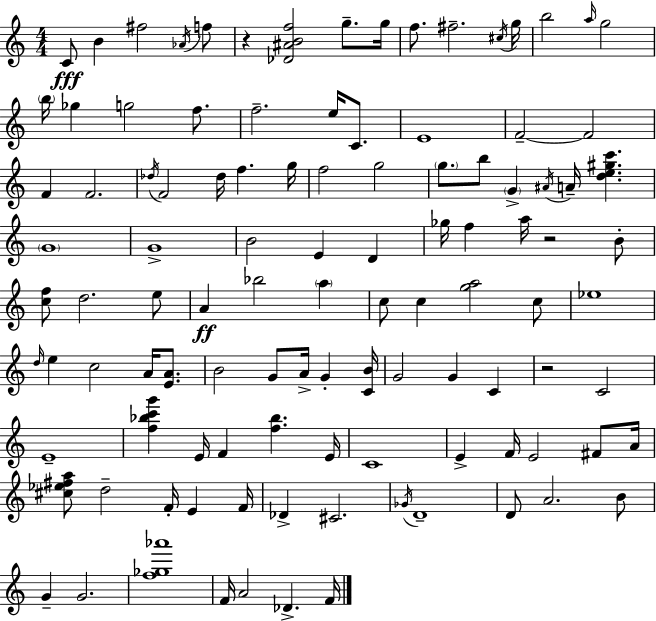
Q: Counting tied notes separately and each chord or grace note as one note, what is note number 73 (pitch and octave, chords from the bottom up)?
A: C4